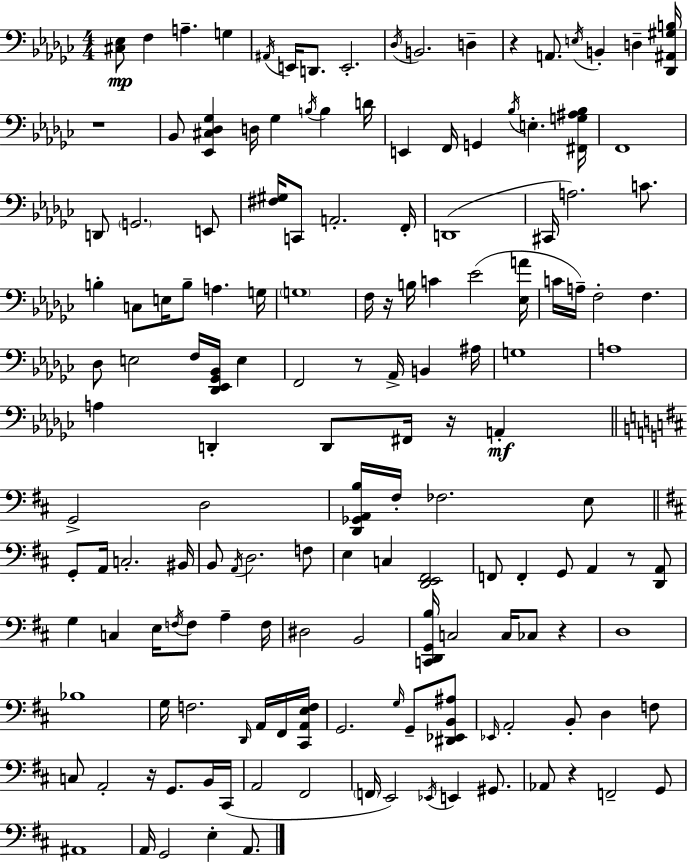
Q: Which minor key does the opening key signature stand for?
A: Eb minor